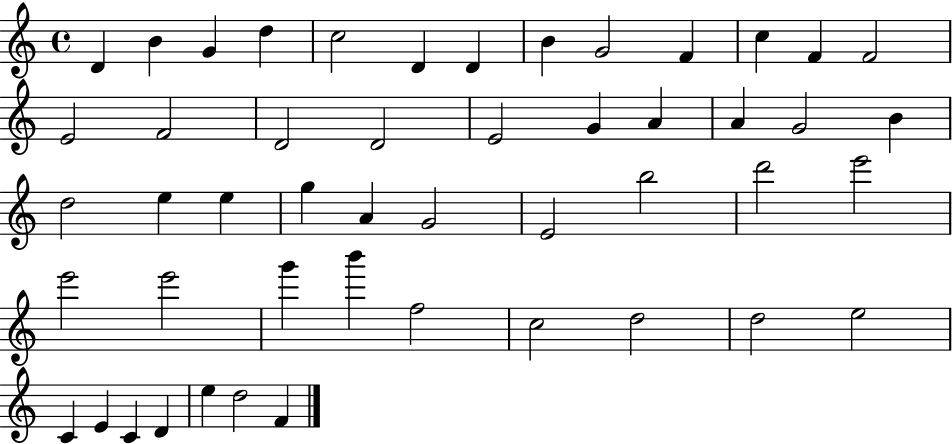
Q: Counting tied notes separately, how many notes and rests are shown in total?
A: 49